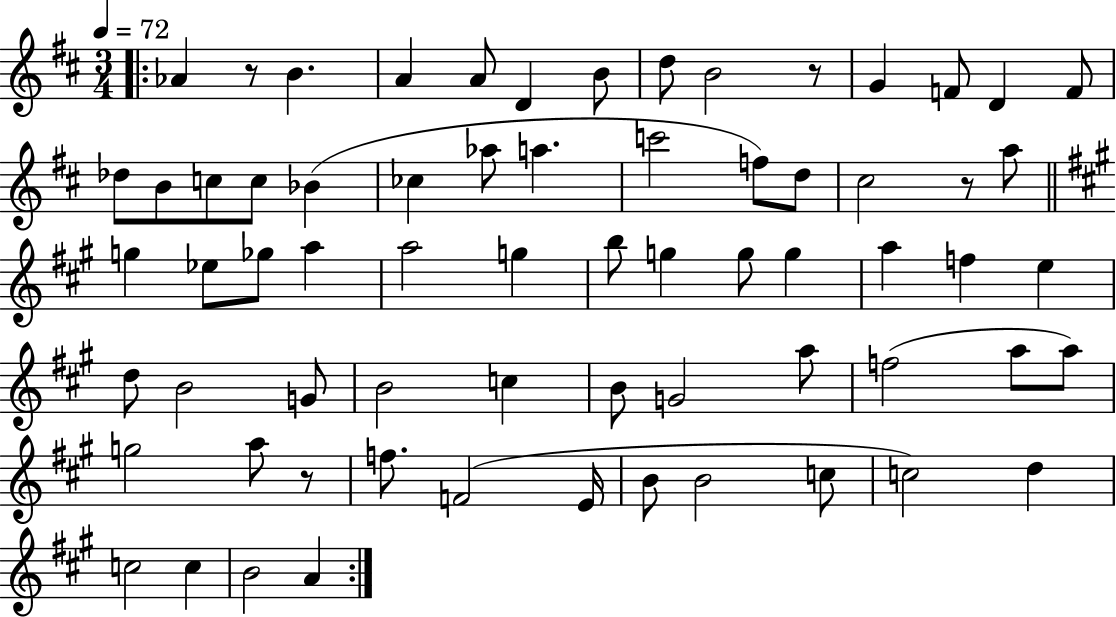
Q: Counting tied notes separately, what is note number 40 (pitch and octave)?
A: B4